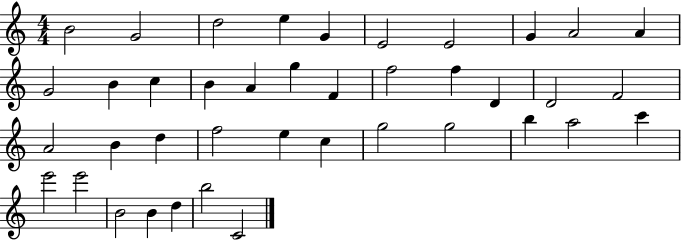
{
  \clef treble
  \numericTimeSignature
  \time 4/4
  \key c \major
  b'2 g'2 | d''2 e''4 g'4 | e'2 e'2 | g'4 a'2 a'4 | \break g'2 b'4 c''4 | b'4 a'4 g''4 f'4 | f''2 f''4 d'4 | d'2 f'2 | \break a'2 b'4 d''4 | f''2 e''4 c''4 | g''2 g''2 | b''4 a''2 c'''4 | \break e'''2 e'''2 | b'2 b'4 d''4 | b''2 c'2 | \bar "|."
}